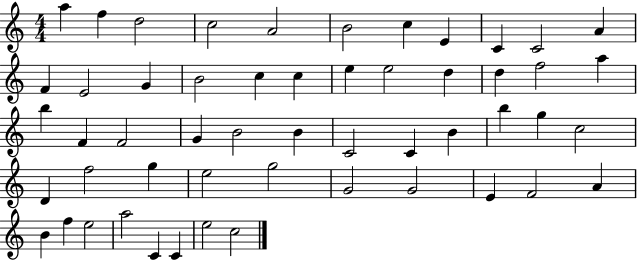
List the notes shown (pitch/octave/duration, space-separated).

A5/q F5/q D5/h C5/h A4/h B4/h C5/q E4/q C4/q C4/h A4/q F4/q E4/h G4/q B4/h C5/q C5/q E5/q E5/h D5/q D5/q F5/h A5/q B5/q F4/q F4/h G4/q B4/h B4/q C4/h C4/q B4/q B5/q G5/q C5/h D4/q F5/h G5/q E5/h G5/h G4/h G4/h E4/q F4/h A4/q B4/q F5/q E5/h A5/h C4/q C4/q E5/h C5/h